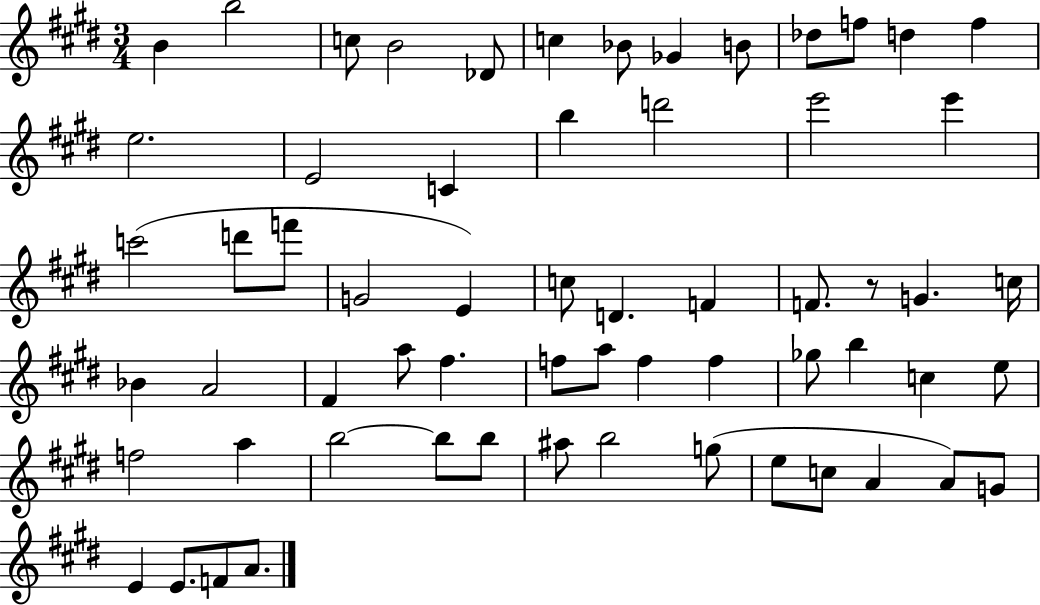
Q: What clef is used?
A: treble